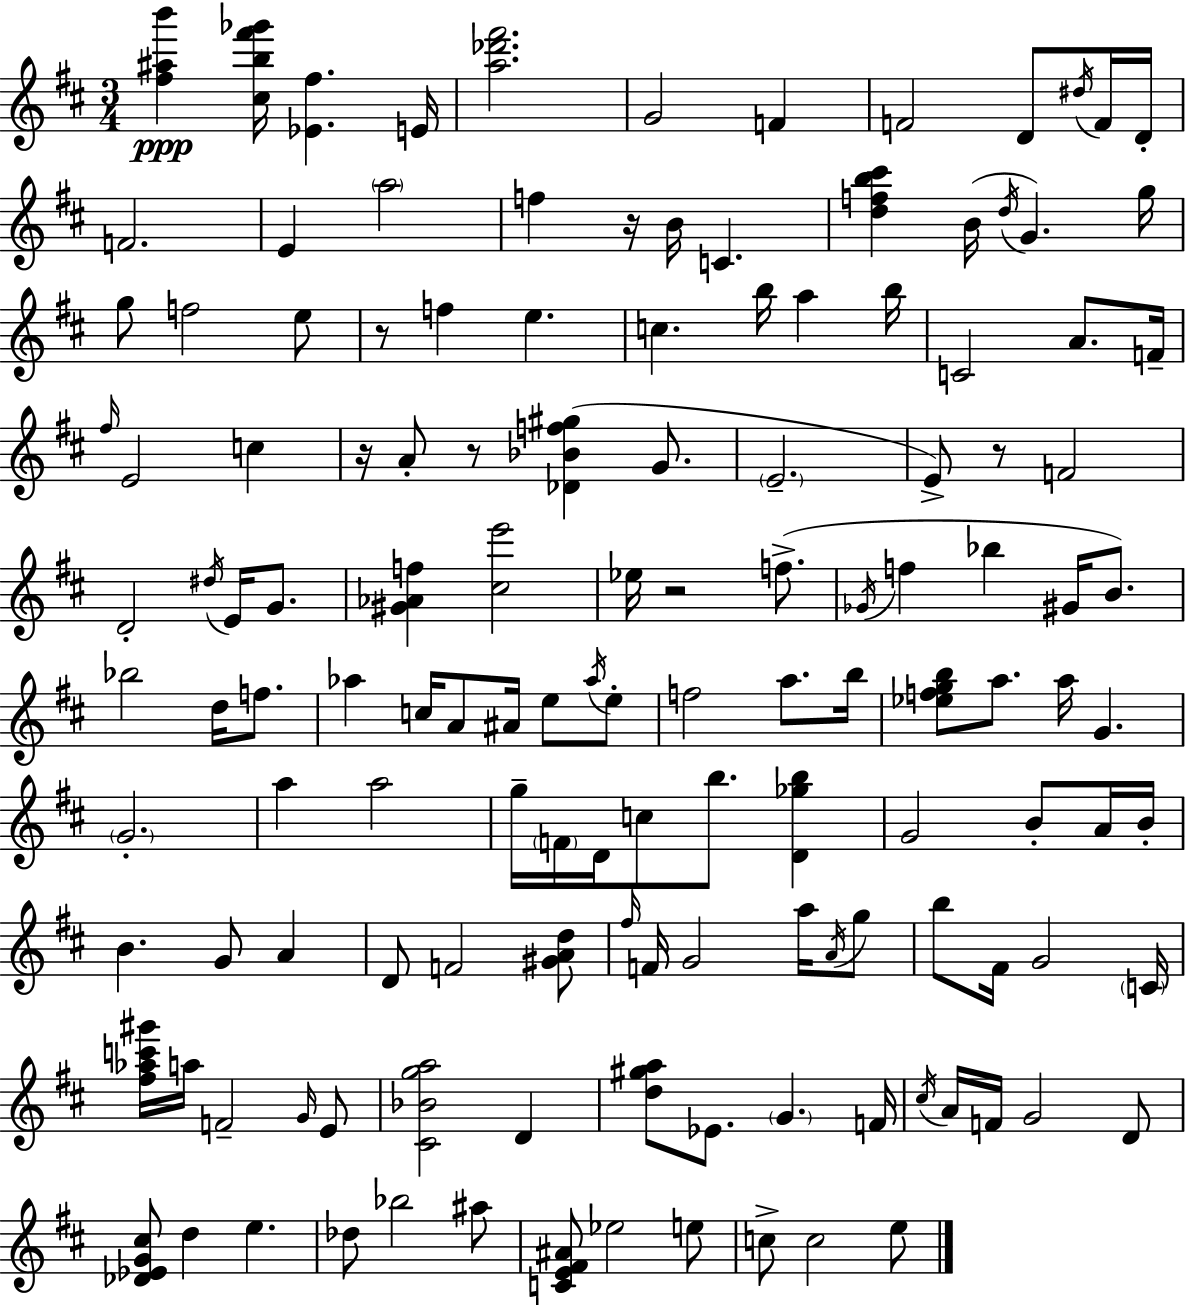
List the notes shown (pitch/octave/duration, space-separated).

[F#5,A#5,B6]/q [C#5,B5,F#6,Gb6]/s [Eb4,F#5]/q. E4/s [A5,Db6,F#6]/h. G4/h F4/q F4/h D4/e {D#5/s} F4/s D4/s F4/h. E4/q A5/h F5/q R/s B4/s C4/q. [D5,F5,B5,C#6]/q B4/s {D5/s} G4/q. G5/s G5/e F5/h E5/e R/e F5/q E5/q. C5/q. B5/s A5/q B5/s C4/h A4/e. F4/s {F#5/s} E4/h C5/q R/s A4/e R/e [Db4,Bb4,F5,G#5]/q G4/e. E4/h. E4/e R/e F4/h D4/h {D#5/s} E4/s G4/e. [G#4,Ab4,F5]/q [C#5,E6]/h Eb5/s R/h F5/e. {Gb4/s} F5/q Bb5/q G#4/s B4/e. Bb5/h D5/s F5/e. Ab5/q C5/s A4/e A#4/s E5/e {Ab5/s} E5/e F5/h A5/e. B5/s [Eb5,F5,G5,B5]/e A5/e. A5/s G4/q. G4/h. A5/q A5/h G5/s F4/s D4/s C5/e B5/e. [D4,Gb5,B5]/q G4/h B4/e A4/s B4/s B4/q. G4/e A4/q D4/e F4/h [G#4,A4,D5]/e {F#5/s} F4/s G4/h A5/s {A4/s} G5/e B5/e F#4/s G4/h C4/s [F#5,Ab5,C6,G#6]/s A5/s F4/h {G4/s} E4/e [C#4,Bb4,G5,A5]/h D4/q [D5,G#5,A5]/e Eb4/e. G4/q. F4/s {C#5/s} A4/s F4/s G4/h D4/e [Db4,Eb4,G4,C#5]/e D5/q E5/q. Db5/e Bb5/h A#5/e [C4,E4,F#4,A#4]/e Eb5/h E5/e C5/e C5/h E5/e